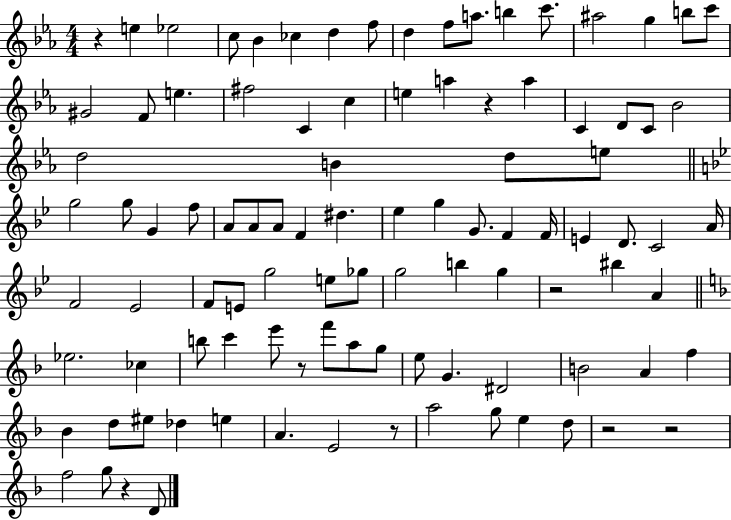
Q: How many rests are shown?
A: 8